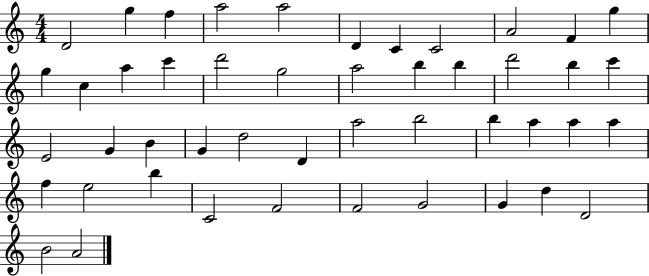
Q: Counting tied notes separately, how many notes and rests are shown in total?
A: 47